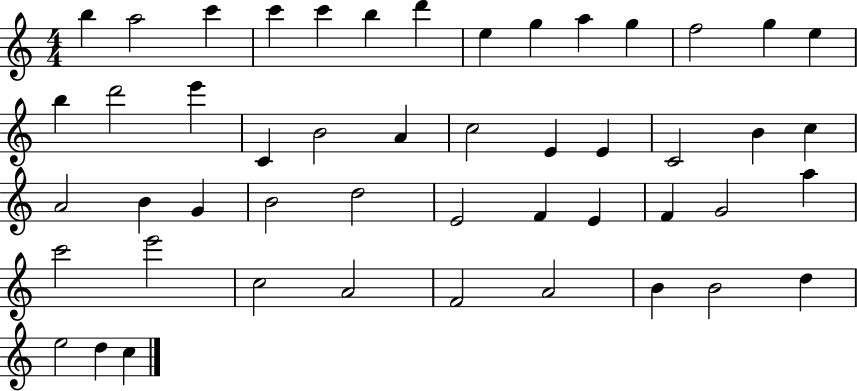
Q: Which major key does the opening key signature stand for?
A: C major